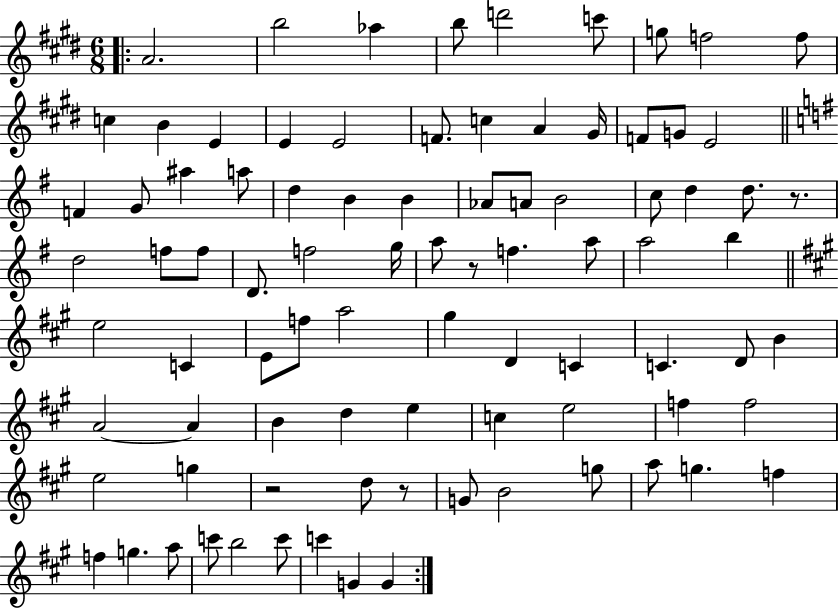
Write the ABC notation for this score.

X:1
T:
M:6/8
L:1/8
K:E
|: A6 | b4 _a2 | b =d'4 =c' | =g =f4 =f |
=c2 B2 E2 | E2 E4 | =F3/2 =c2 A2 G/2 | =F =G E4 ||
K:Em
=F2 G ^a2 =a | d2 B2 B2 | _A =A B4 | c d2 d3/2 z3/2 |
d4 =f =f | D3/2 =f4 g/2 | a z =f3 a | a4 b2 ||
K:A
e4 =C2 | E =f a4 | g2 D2 =C2 | =C3 D B2 |
A4- A2 | B2 d2 e2 | =c2 e4 | =f2 =f4 |
e4 =g2 | z4 d z | =G B4 =g | a =g3 =f2 |
=f2 =g3 a | =c' b4 =c' | =c'2 =G2 =G2 :|